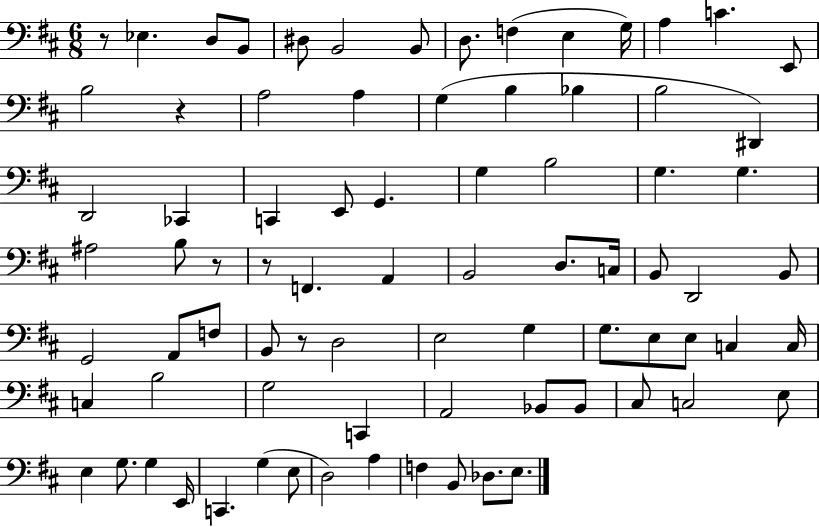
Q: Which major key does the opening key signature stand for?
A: D major